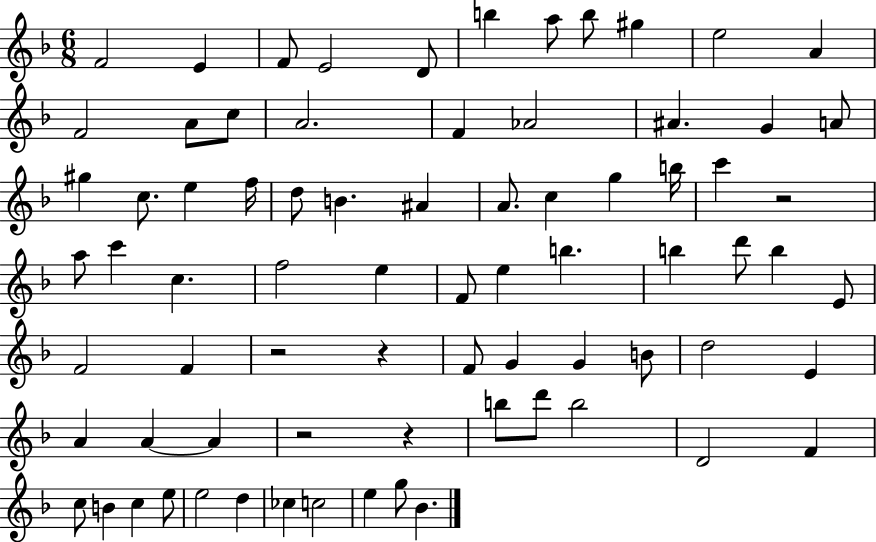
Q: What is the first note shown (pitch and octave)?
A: F4